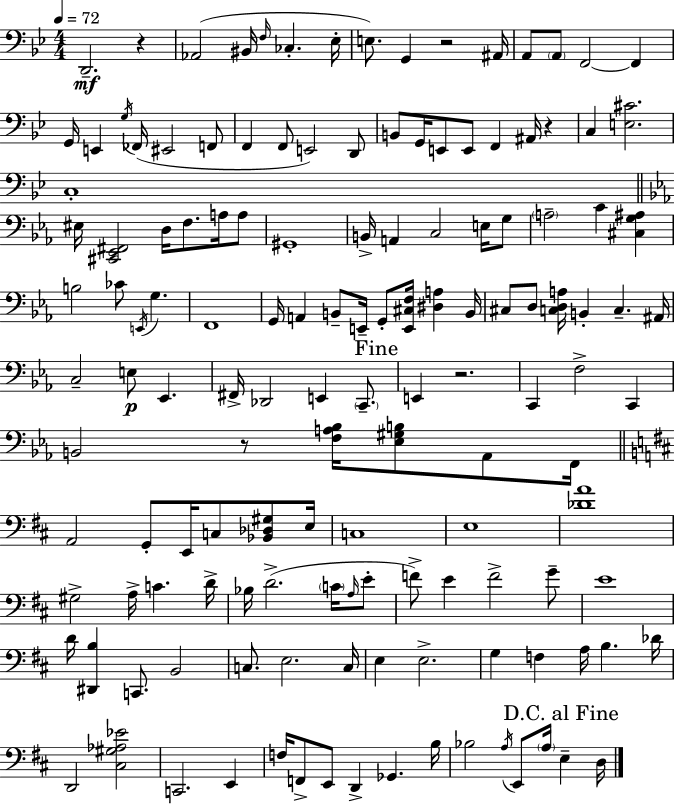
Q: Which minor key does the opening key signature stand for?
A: G minor